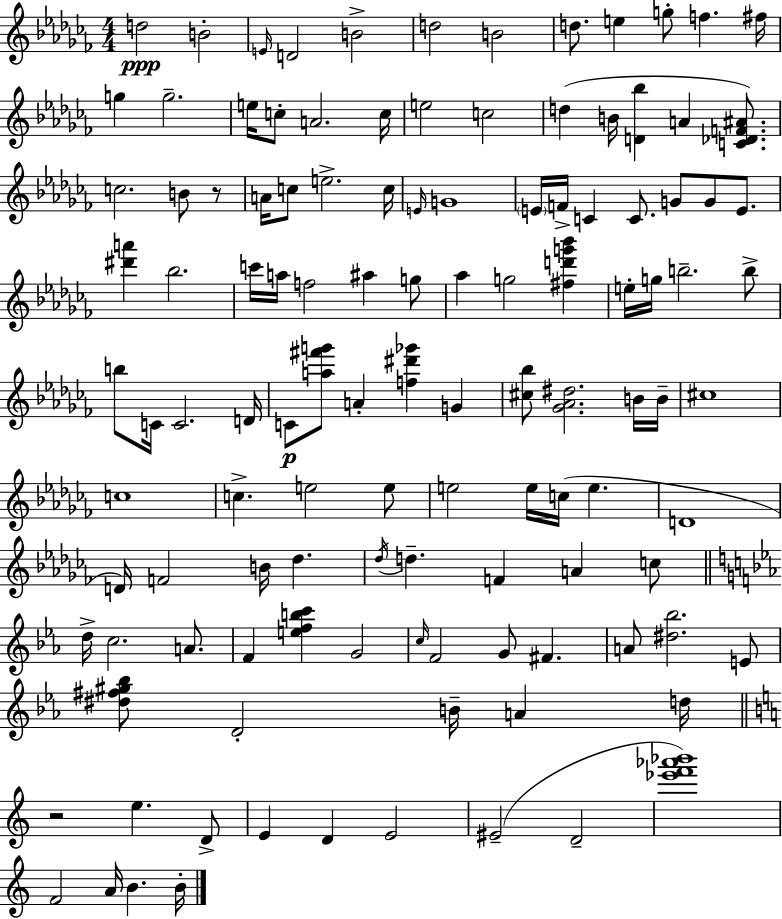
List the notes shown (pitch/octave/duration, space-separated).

D5/h B4/h {E4/s} D4/h B4/h D5/h B4/h D5/e. E5/q G5/e F5/q. F#5/s G5/q G5/h. E5/s C5/e A4/h. C5/s E5/h C5/h D5/q B4/s [D4,Bb5]/q A4/q [C4,Db4,F4,A#4]/e. C5/h. B4/e R/e A4/s C5/e E5/h. C5/s {E4/s} G4/w E4/s F4/s C4/q C4/e. G4/e G4/e E4/e. [D#6,A6]/q Bb5/h. C6/s A5/s F5/h A#5/q G5/e Ab5/q G5/h [F#5,D6,G6,Bb6]/q E5/s G5/s B5/h. B5/e B5/e C4/s C4/h. D4/s C4/e [A5,F#6,G6]/e A4/q [F5,D#6,Gb6]/q G4/q [C#5,Bb5]/e [Gb4,Ab4,D#5]/h. B4/s B4/s C#5/w C5/w C5/q. E5/h E5/e E5/h E5/s C5/s E5/q. D4/w D4/s F4/h B4/s Db5/q. {Db5/s} D5/q. F4/q A4/q C5/e D5/s C5/h. A4/e. F4/q [E5,F5,B5,C6]/q G4/h {C5/s} F4/h G4/e F#4/q. A4/e [D#5,Bb5]/h. E4/e [D#5,F#5,G#5,Bb5]/e D4/h B4/s A4/q D5/s R/h E5/q. D4/e E4/q D4/q E4/h E#4/h D4/h [Eb6,F6,Ab6,Bb6]/w F4/h A4/s B4/q. B4/s